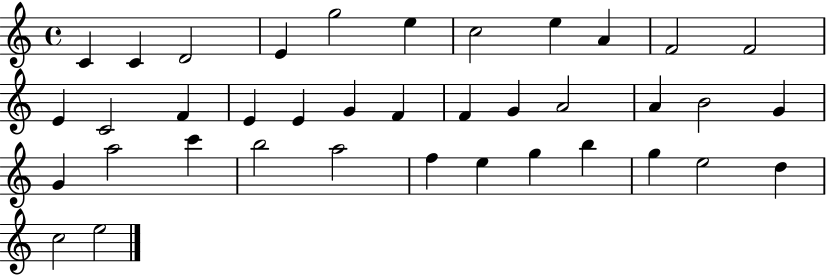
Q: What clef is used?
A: treble